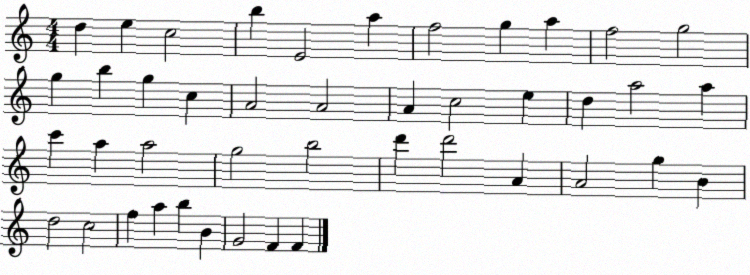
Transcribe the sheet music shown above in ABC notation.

X:1
T:
M:4/4
L:1/8
K:C
d2 e2 c4 | b2 E4 a2 | f4 g2 a2 | f4 g4 |
g2 b2 g2 c2 | A4 A4 | A2 c4 e2 | d2 a4 a2 |
c'2 a2 a4 | g4 b4 | d'2 d'4 A2 | A4 g2 B2 |
d4 c4 | f2 a2 b2 B2 | G4 F2 F2 |]